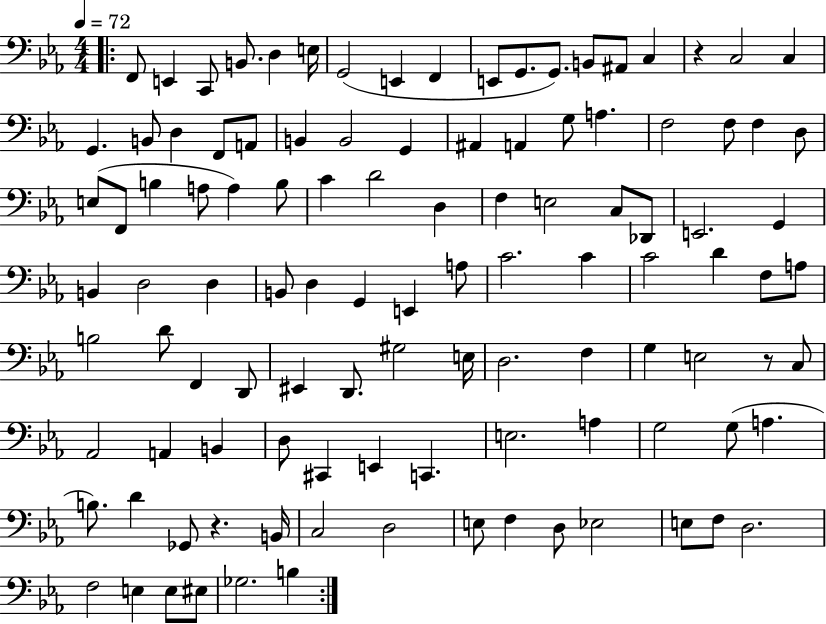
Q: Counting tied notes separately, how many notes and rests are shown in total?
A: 109